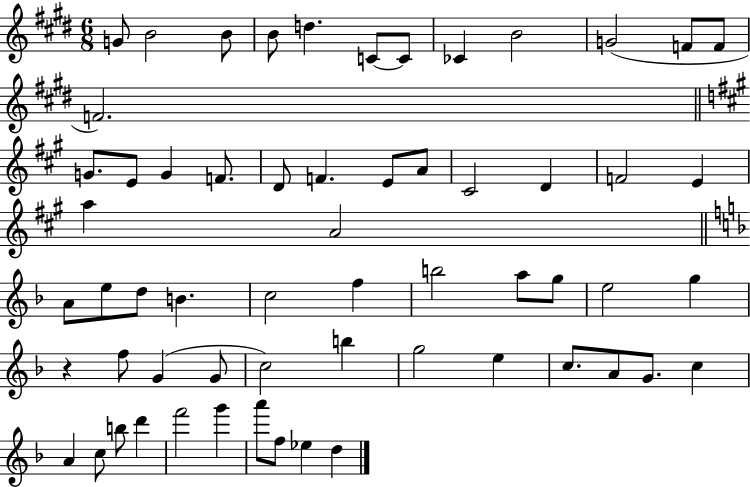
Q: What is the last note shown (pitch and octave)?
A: D5